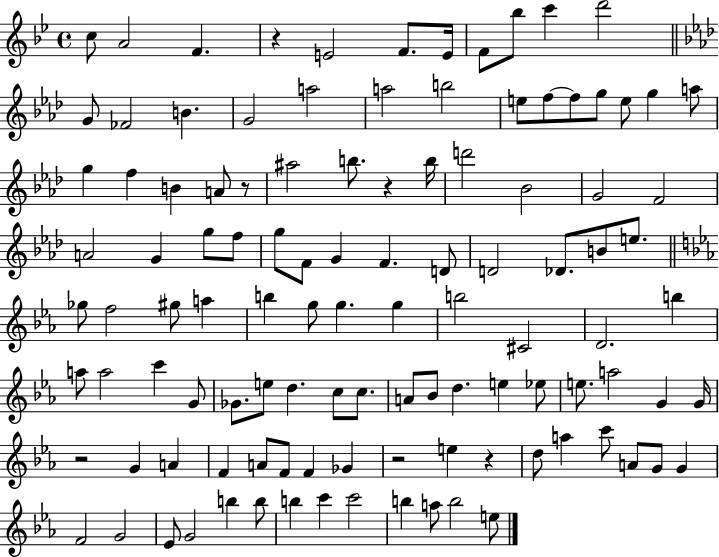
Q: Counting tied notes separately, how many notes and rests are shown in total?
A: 111